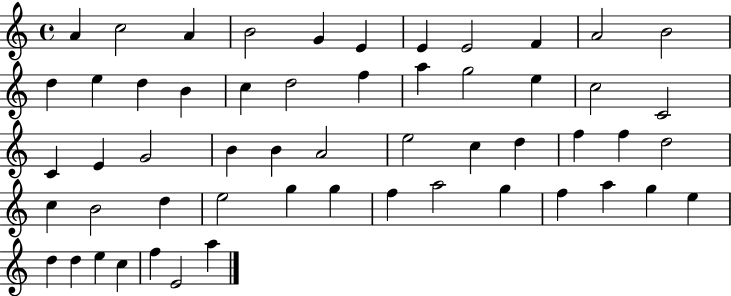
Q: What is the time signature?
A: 4/4